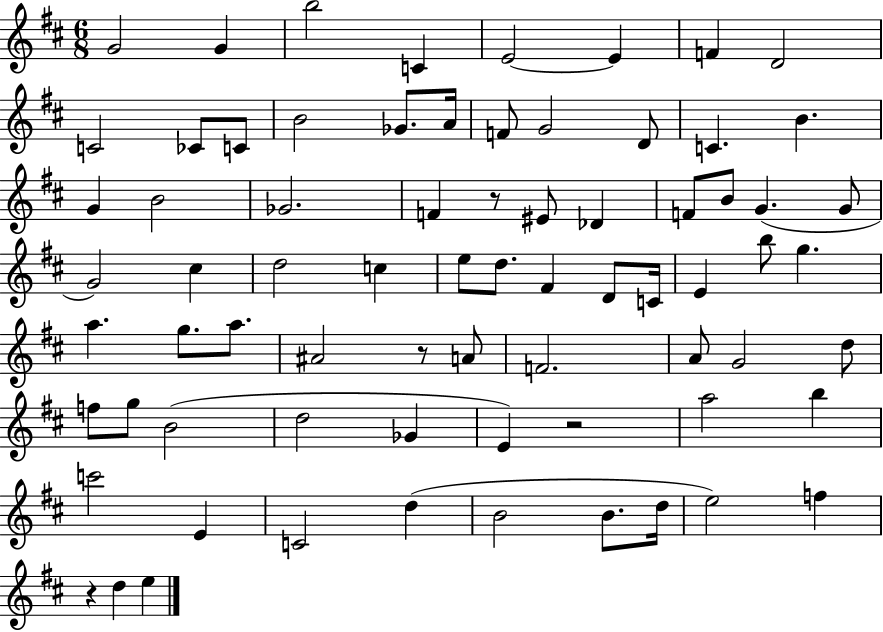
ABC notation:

X:1
T:
M:6/8
L:1/8
K:D
G4 G2 | b4 =C2 | E4- E2 | =F2 D4 |
=C4 _C =C | B4 _G3/2 A/2 | =F G4 D | =C3 B3 |
G2 B4 | _G6 | =F2 z ^E _D2 | =F B (G3 G |
G4) c2 | d4 =c2 | e d3/2 F2 D =C/2 | E2 b g3 |
a3 g3/2 a3/2 | ^A4 z =A | =F6 | A G4 d |
=f g (B4 | d4 _G2 | E2) z4 | a4 b2 |
=c'4 E2 | =C4 (d2 | B4 B3/2 d/2 | e4) =f2 |
z2 d2 e2 |]